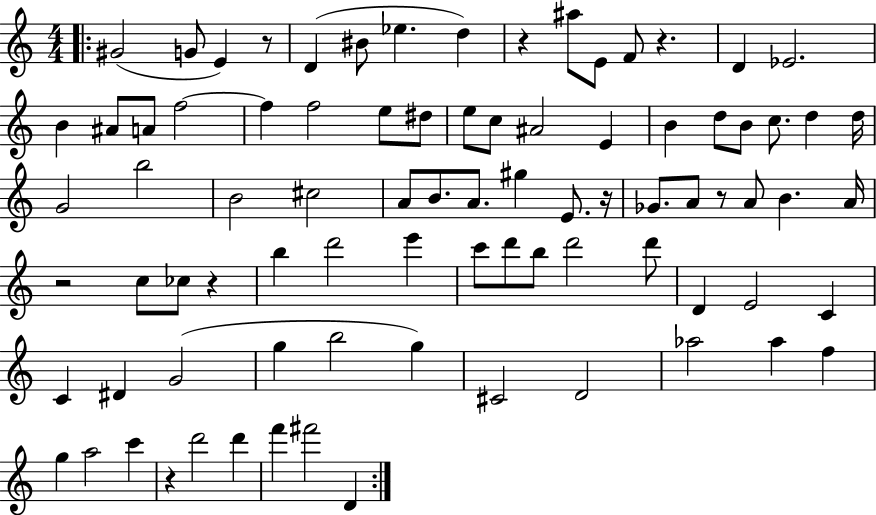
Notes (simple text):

G#4/h G4/e E4/q R/e D4/q B#4/e Eb5/q. D5/q R/q A#5/e E4/e F4/e R/q. D4/q Eb4/h. B4/q A#4/e A4/e F5/h F5/q F5/h E5/e D#5/e E5/e C5/e A#4/h E4/q B4/q D5/e B4/e C5/e. D5/q D5/s G4/h B5/h B4/h C#5/h A4/e B4/e. A4/e. G#5/q E4/e. R/s Gb4/e. A4/e R/e A4/e B4/q. A4/s R/h C5/e Cb5/e R/q B5/q D6/h E6/q C6/e D6/e B5/e D6/h D6/e D4/q E4/h C4/q C4/q D#4/q G4/h G5/q B5/h G5/q C#4/h D4/h Ab5/h Ab5/q F5/q G5/q A5/h C6/q R/q D6/h D6/q F6/q F#6/h D4/q